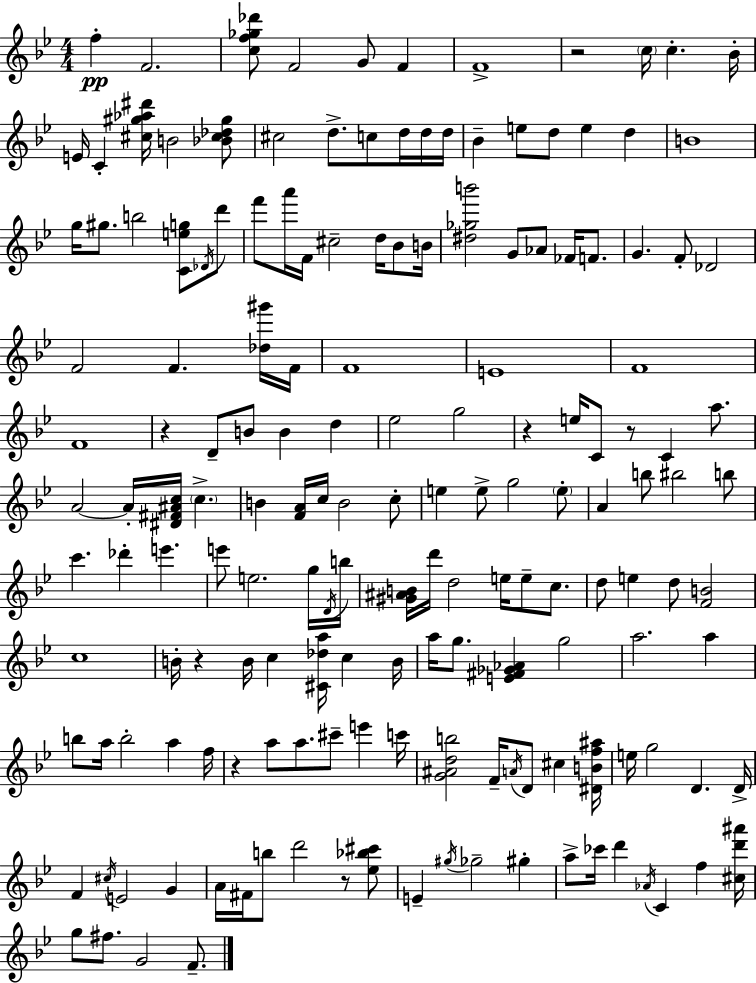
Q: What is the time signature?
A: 4/4